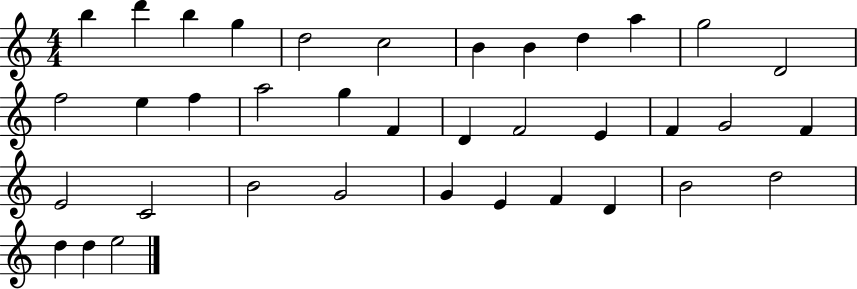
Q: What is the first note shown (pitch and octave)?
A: B5